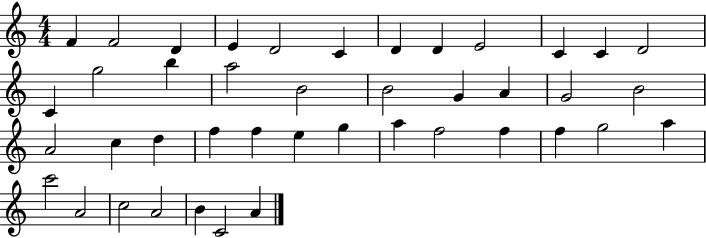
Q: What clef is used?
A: treble